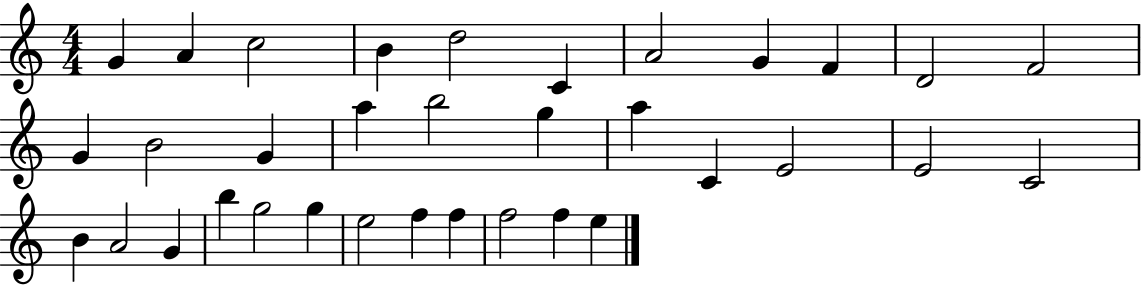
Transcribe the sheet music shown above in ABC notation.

X:1
T:
M:4/4
L:1/8
K:C
G2 A2 c4 | B2 d4 C2 | A4 G2 F2 | D4 F4 |
G2 B4 G2 | a2 b4 g2 | a2 C2 E4 | E4 C4 |
B2 A4 G2 | b2 g4 g2 | e4 f2 f2 | f4 f2 e2 |]